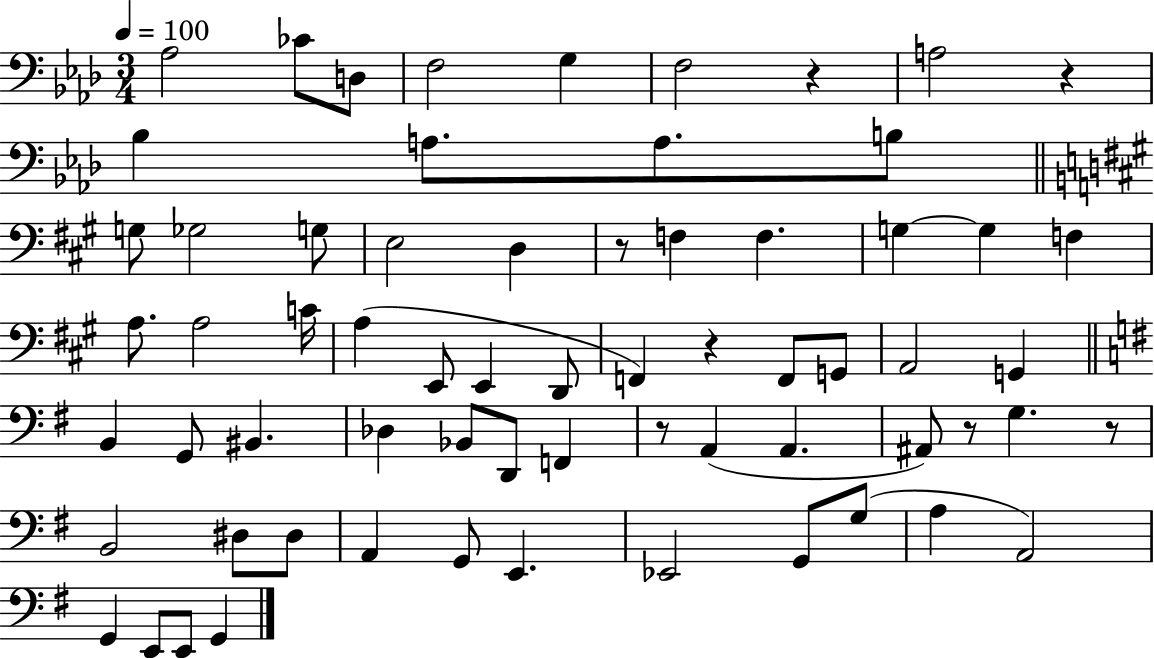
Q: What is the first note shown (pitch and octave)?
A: Ab3